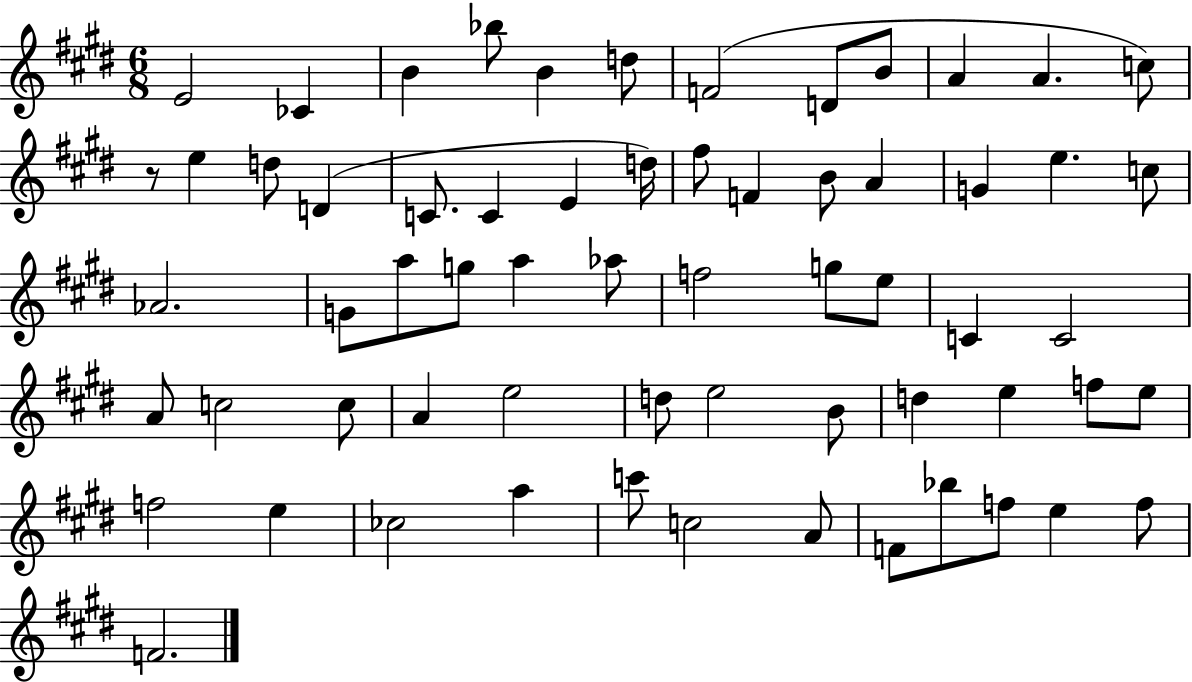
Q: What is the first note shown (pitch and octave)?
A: E4